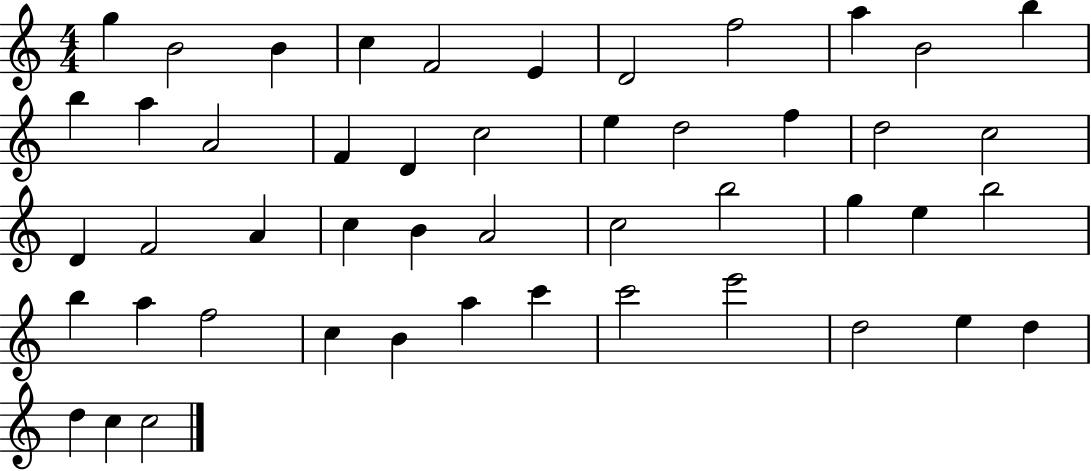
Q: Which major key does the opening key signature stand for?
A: C major